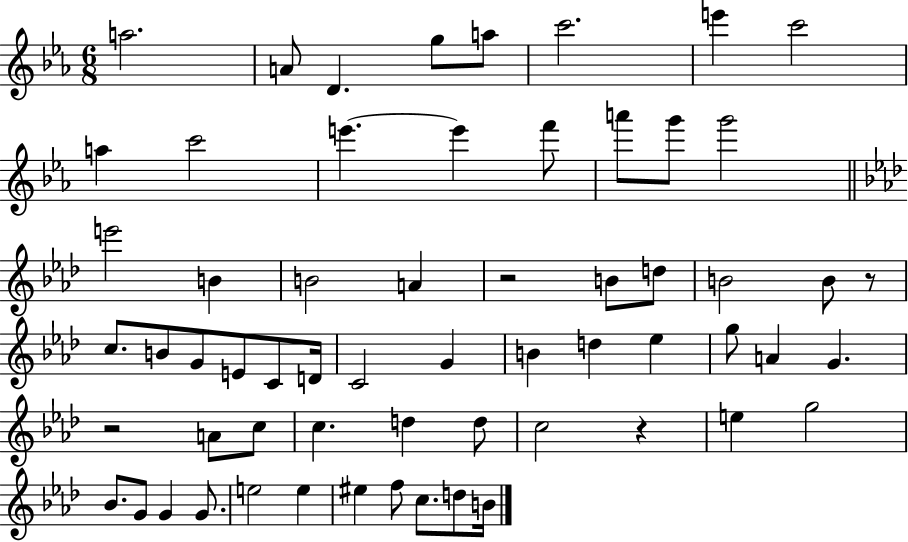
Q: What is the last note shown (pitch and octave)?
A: B4